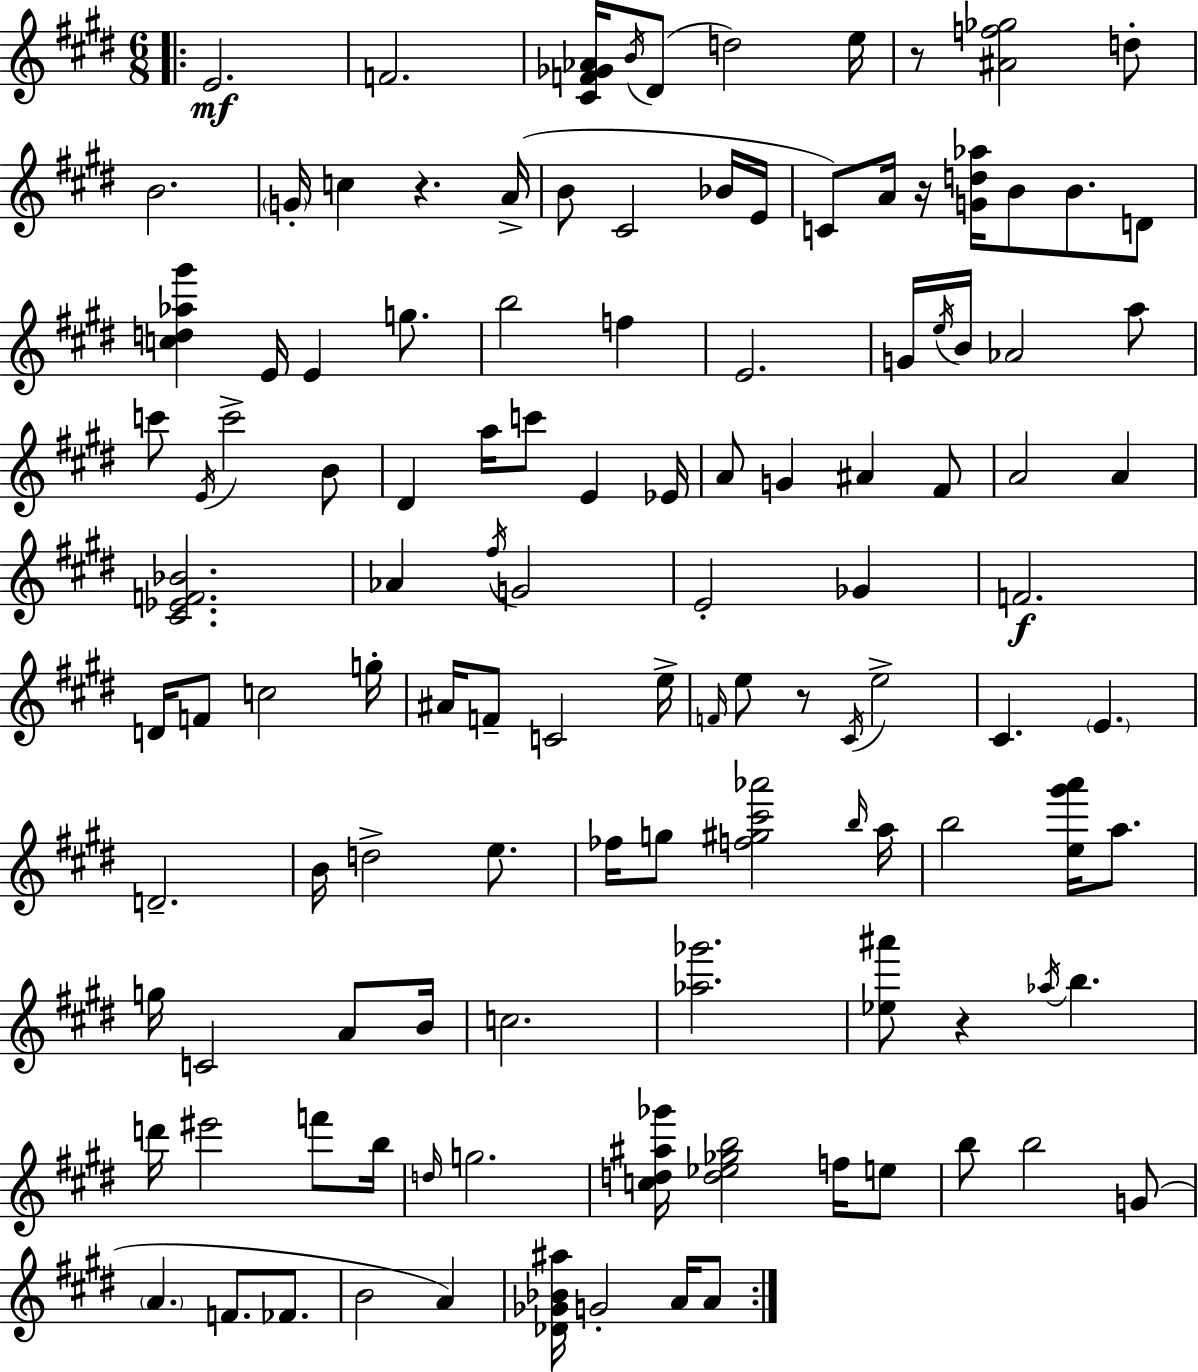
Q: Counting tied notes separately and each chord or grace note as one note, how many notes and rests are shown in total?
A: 119